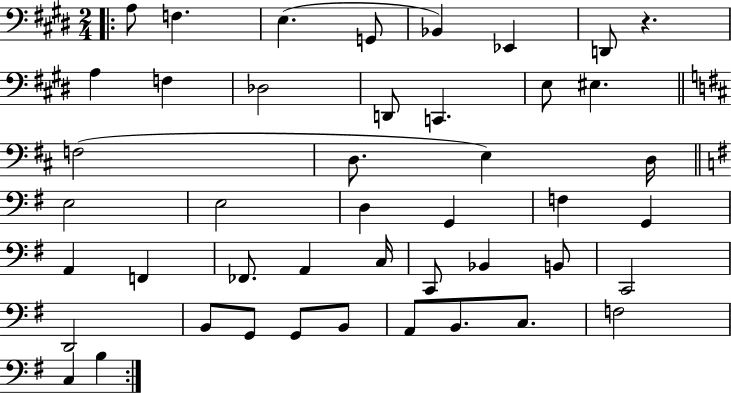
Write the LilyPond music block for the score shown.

{
  \clef bass
  \numericTimeSignature
  \time 2/4
  \key e \major
  \repeat volta 2 { \bar ".|:" a8 f4. | e4.( g,8 | bes,4) ees,4 | d,8 r4. | \break a4 f4 | des2 | d,8 c,4. | e8 eis4. | \break \bar "||" \break \key b \minor f2( | d8. e4) d16 | \bar "||" \break \key g \major e2 | e2 | d4 g,4 | f4 g,4 | \break a,4 f,4 | fes,8. a,4 c16 | c,8 bes,4 b,8 | c,2 | \break d,2 | b,8 g,8 g,8 b,8 | a,8 b,8. c8. | f2 | \break c4 b4 | }
}